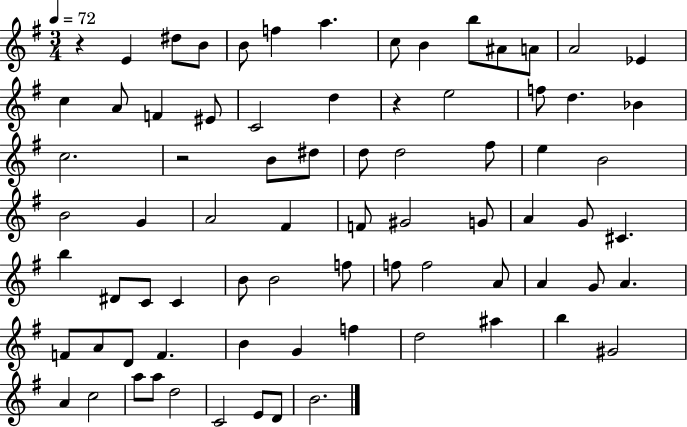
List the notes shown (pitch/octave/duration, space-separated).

R/q E4/q D#5/e B4/e B4/e F5/q A5/q. C5/e B4/q B5/e A#4/e A4/e A4/h Eb4/q C5/q A4/e F4/q E#4/e C4/h D5/q R/q E5/h F5/e D5/q. Bb4/q C5/h. R/h B4/e D#5/e D5/e D5/h F#5/e E5/q B4/h B4/h G4/q A4/h F#4/q F4/e G#4/h G4/e A4/q G4/e C#4/q. B5/q D#4/e C4/e C4/q B4/e B4/h F5/e F5/e F5/h A4/e A4/q G4/e A4/q. F4/e A4/e D4/e F4/q. B4/q G4/q F5/q D5/h A#5/q B5/q G#4/h A4/q C5/h A5/e A5/e D5/h C4/h E4/e D4/e B4/h.